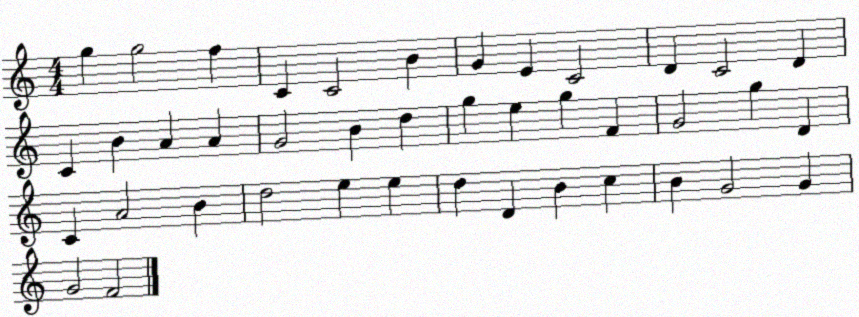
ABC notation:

X:1
T:
M:4/4
L:1/8
K:C
g2 g4 f2 | C2 C4 B2 | G2 E2 C4 | D2 C4 D2 |
C2 B2 A2 A2 | G4 B2 d2 | g2 e2 g2 F2 | G4 g2 D2 |
C2 A4 B2 | d4 e2 e2 | d2 D2 B2 c2 | B2 G4 G2 |
G4 F4 |]